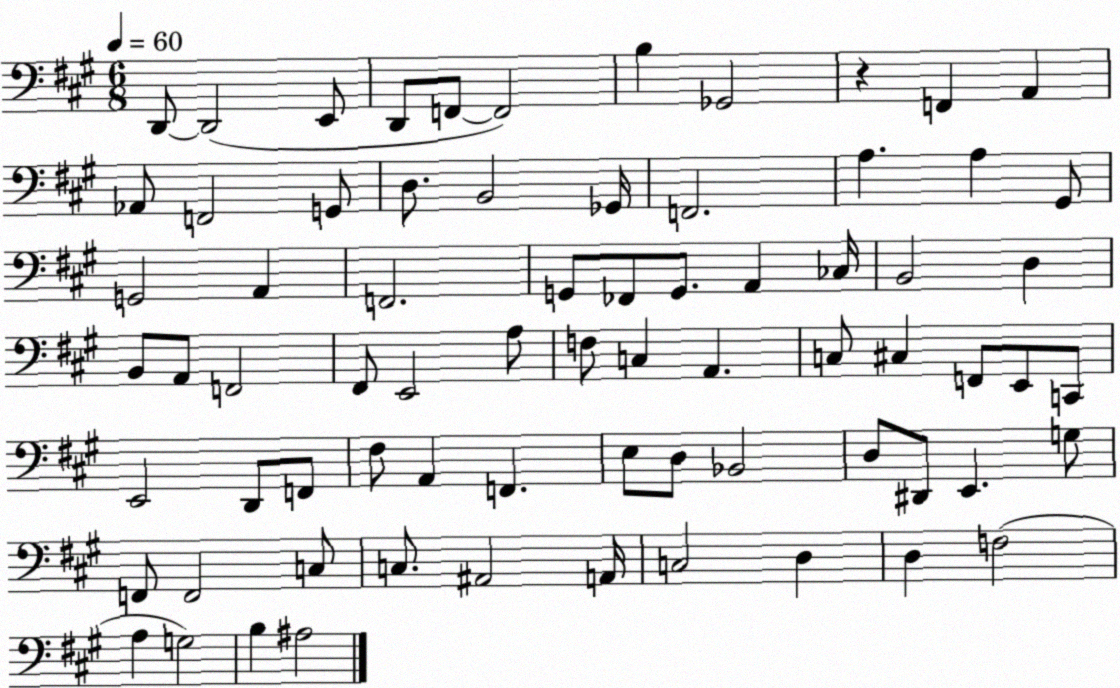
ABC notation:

X:1
T:
M:6/8
L:1/8
Q:1/4=60
K:A clef=bass
D,,- (D,,4 E,, | D,, =F,,- =F,,4) | B,2 _G,,4 | z2 =F,,2 A,,2 |
_A,, =F,,4 =G,, | D,3/2 B,,4 _G,,/2 | =F,,6 | A,3 A,2 G,, |
=G,,4 A,,2 | =F,,6 | =G,, _F,, =G,,3/2 A,,2 _C,/2 | B,,4 D,2 |
B,, A,, =F,,4 | F,, E,,4 A, | =F, =C,2 A,,3 | =C, ^C,2 =F,, E,, =C,, |
E,,4 D,, =F,, | F, A,,2 =F,,3 | E, D, _B,,4 | D, ^D,, E,,3 =G, |
=F,, =F,,4 =C, | =C,3/2 ^A,,4 =A,,/2 | =C,4 D,2 | D,2 (=F,4 |
A,2 =G,4) | B,2 ^A,4 |]